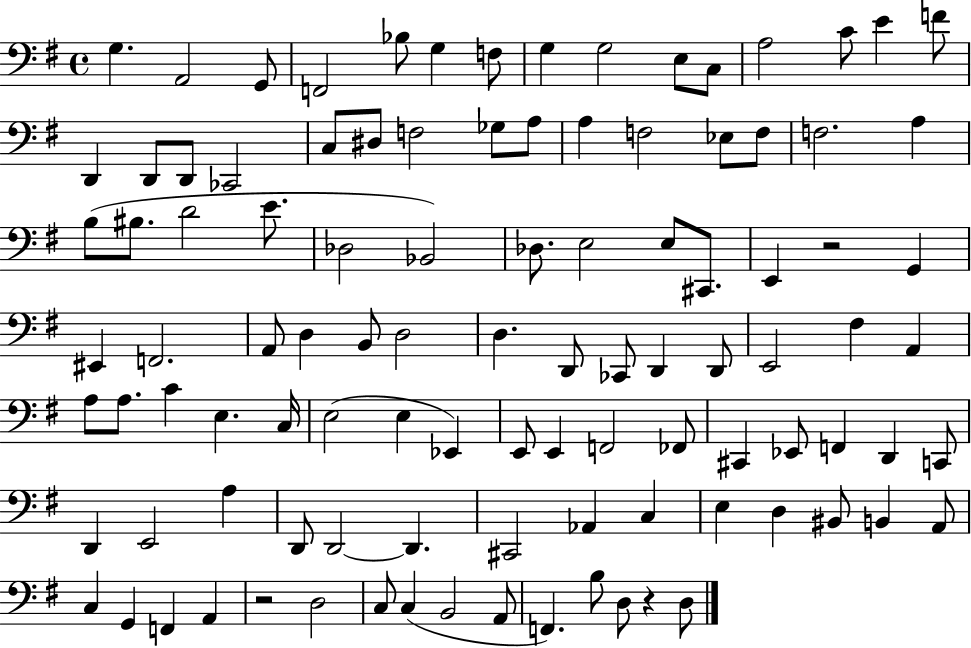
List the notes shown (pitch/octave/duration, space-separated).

G3/q. A2/h G2/e F2/h Bb3/e G3/q F3/e G3/q G3/h E3/e C3/e A3/h C4/e E4/q F4/e D2/q D2/e D2/e Cb2/h C3/e D#3/e F3/h Gb3/e A3/e A3/q F3/h Eb3/e F3/e F3/h. A3/q B3/e B#3/e. D4/h E4/e. Db3/h Bb2/h Db3/e. E3/h E3/e C#2/e. E2/q R/h G2/q E#2/q F2/h. A2/e D3/q B2/e D3/h D3/q. D2/e Cb2/e D2/q D2/e E2/h F#3/q A2/q A3/e A3/e. C4/q E3/q. C3/s E3/h E3/q Eb2/q E2/e E2/q F2/h Fb2/e C#2/q Eb2/e F2/q D2/q C2/e D2/q E2/h A3/q D2/e D2/h D2/q. C#2/h Ab2/q C3/q E3/q D3/q B#2/e B2/q A2/e C3/q G2/q F2/q A2/q R/h D3/h C3/e C3/q B2/h A2/e F2/q. B3/e D3/e R/q D3/e